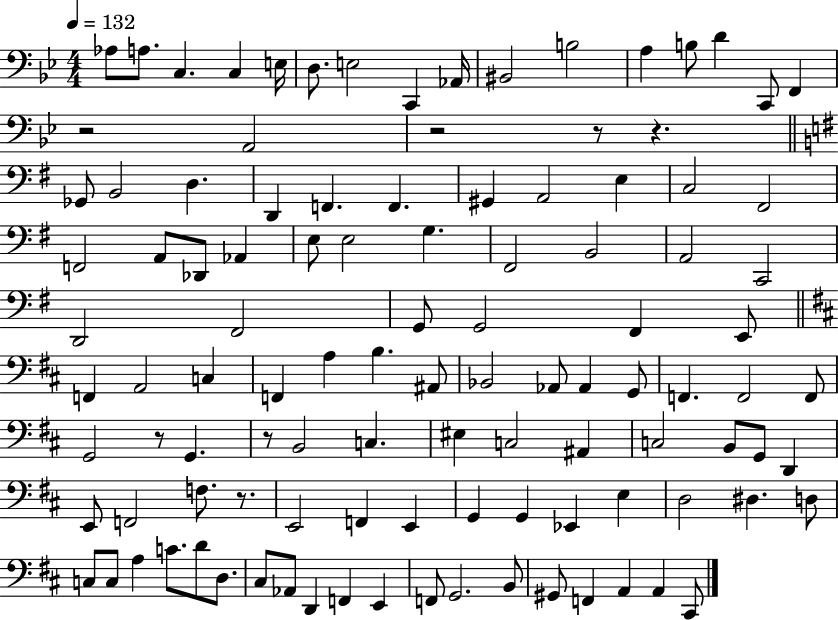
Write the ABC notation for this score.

X:1
T:
M:4/4
L:1/8
Q:1/4=132
K:Bb clef=bass
_A, =A,3/2 C,3 C,2 =E,/2 | D,3/2 =E,4 C,,2 _A,,/2 | ^B,,4 =B,4 | A,2 =B, D2 C,, F,,2 |
z4 A,,4 | z4 z z3 ||
K:Em clef=bass
_G,, B,,4 D,3 | D,,2 =F,,3 =F,,3 | ^G,,2 A,,4 E,2 | C,4 F,,4 |
=F,,4 A,, _D,, _A,,2 | E, E,4 G,3 | F,,4 B,,4 | A,,4 C,,4 |
D,,4 F,,4 | G,, G,,4 F,,2 E,, ||
K:Bm clef=bass
=F,,2 A,,4 =C,2 | =F,,2 A,2 B,3 ^A,, | _B,,4 _A,, _A,,2 G,, | =F,,3 =F,,4 =F,, |
G,,4 z G,,3 | z B,,4 =C,3 | ^E,2 =C,4 ^A,,2 | =C,4 B,, G,, D,,2 |
E,, =F,,4 =F,3/2 z3/2 | E,,4 =F,,2 E,,2 | G,,2 G,,2 _E,,2 =E,2 | D,4 ^D,3 =D, |
=C, =C, A,2 =C3/2 D D,3/2 | C, _A,, D,,2 =F,,2 E,,2 | =F,, G,,6 B,, | ^G,, =F,,2 A,,2 A,,2 C,, |]